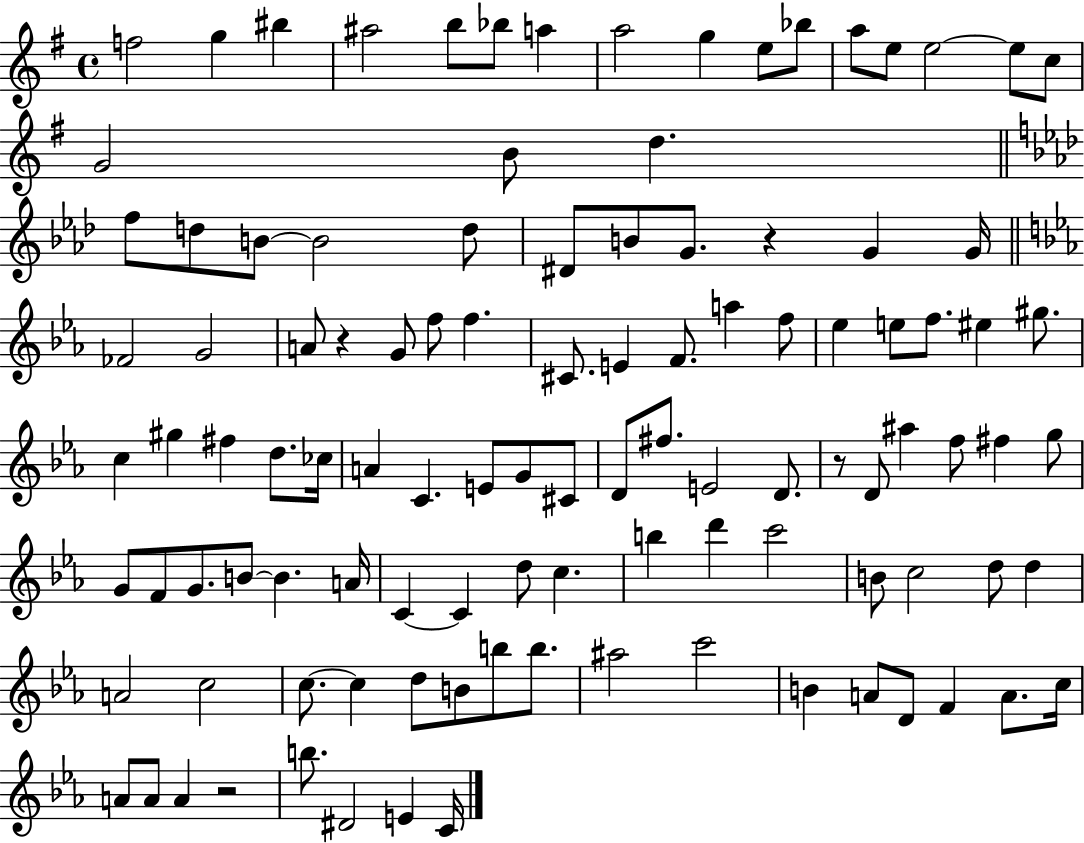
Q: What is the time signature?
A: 4/4